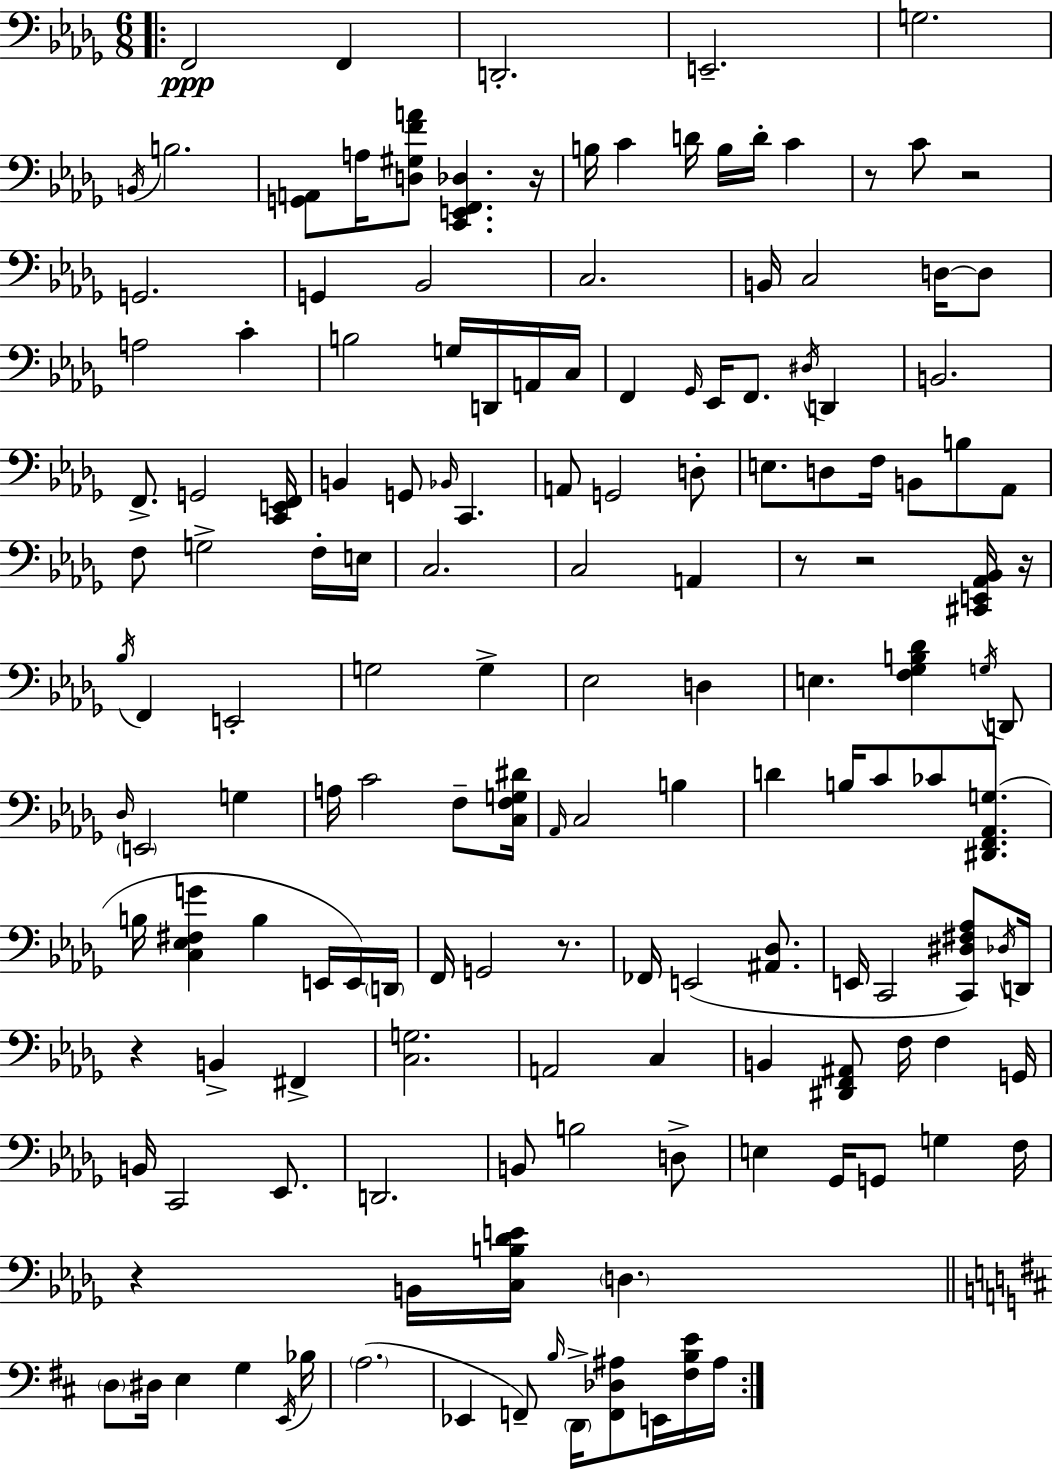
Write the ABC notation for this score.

X:1
T:
M:6/8
L:1/8
K:Bbm clef=bass
|: !ppp!F,,4 F,,2 | .=D,,6 | !tenuto!=E,,6 | =G,6 |
{/=B,,/2} =B,6 | [=G,,=A,,] =A,/2 [=D,^G,F=A] [C,,=E,,F,,_D,]3 z/2 | =B,/2 C2 =D/2 =B,/2 .=D/2 C2 | z C z4 |
=G,,6 | =G,,2 B,,4 | C,6 | =B,,/2 C,4 =D,/2- =D, |
=A,4 .C2 | =B,4 =G,/2 =D,,/2 =A,,/2 C,/2 | F,,2 {G,,/2} E,,/2 F,,3/2 {/^D,/2} =D,,2 | =B,,6 |
!accent!F,,3/2 =G,,4 [C,,=E,,F,,]/2 | =B,,2 =G,, {_B,,/2} C,,3 | =A,, =G,,4 .=D, | =E,3/2 =D, F,/2 =B,, =B, A,, |
F, !accent!=G,4 .F,/2 =E,/2 | C,6 | C,4 =A,,2 | z z4 [^C,,=E,,A,,B,,]/2 z/2 |
{/B,/2} F,,2 .=E,,4 | =G,4 !accent!=G,2 | E,4 =D,2 | =E,3 [F,G,=B,D]2 {/=G,/2} =D,, |
{D,/2} =E,,4 =G,2 | =A,/2 C4 !tenuto!F, [C,F,=G,^D]/2 | {A,,/2} C,4 =B,2 | =D2 =B,/2 C _C ([^D,,F,,A,,=G,]3/2 |
=B,/2 [C,E,^F,=G]2 =B,2 =E,,/2 =E,,/2) =D,,/2 | F,,/2 =G,,4 z3/2 | _F,,/2 (=E,,4 [^A,,D,]3/2 | =E,,/2 C,,4 [C,,^D,^F,A,]) {/_D,/2} =D,,/2 |
z2 !accent!=B,,2 !accent!^F,,2 | [C,=G,]6 | =A,,4 C,2 | =B,,2 [^D,,F,,^A,,] F,/2 F,2 =G,,/2 |
=B,,/2 C,,4 E,,3/2 | =D,,6 | =B,, =B,4 !accent!=D, | =E,2 G,,/2 =G,, =G,2 F,/2 |
z2 =B,,/2 [C,=B,D=E]/2 =D,3 ||
K:D clef=bass
D, ^D,/2 E,2 G,2 {/E,,/2} _B,/2 | (A,6 | _E,,2 !tenuto!=F,,) {B,/2} !accent!D,,/2 [=F,,_D,^A,] =E,,/2 [^F,B,=E]/2 ^A,/2 :|